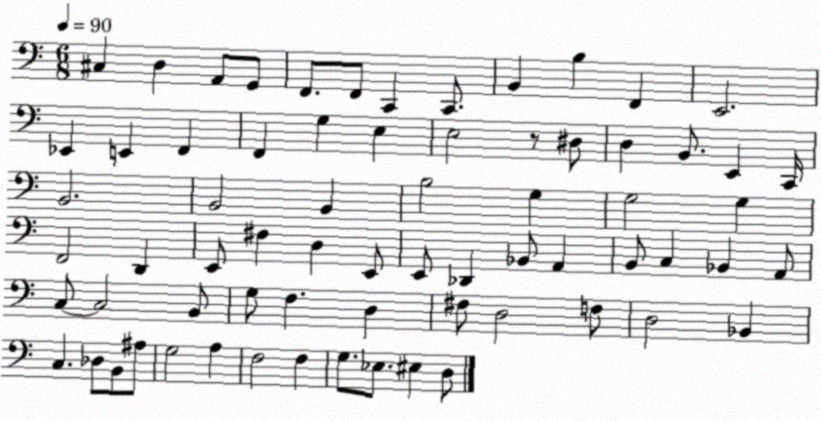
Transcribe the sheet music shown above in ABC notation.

X:1
T:
M:6/8
L:1/8
Q:1/4=90
K:C clef=bass
^C,2 D,2 A,, G,, | F,,3/2 F,, C,,2 C,,3/2 | B,,2 B,2 F,,2 | E,,6 |
_E,,2 =E,,2 F,,2 | F,,2 G,2 E,2 | E,4 z ^D, | D,2 B,,3/2 E,,2 C,,/2 |
B,,6 | B,,4 B,,2 | B,4 G,2 | G,4 G,2 |
F,,4 D,,2 | E,, ^F,2 D,2 E,, | E,, _D,,2 _B,, A,,2 | B,, C,2 _B,,2 A,, |
C,- C,4 B,, | G, F,3 D,2 | ^F, D,4 =F, | D,4 _B,,2 |
C,3 _D, B,, ^A, | G,4 A,2 | F,4 F,2 | G,3/2 _E,3/2 ^E,2 D, |]